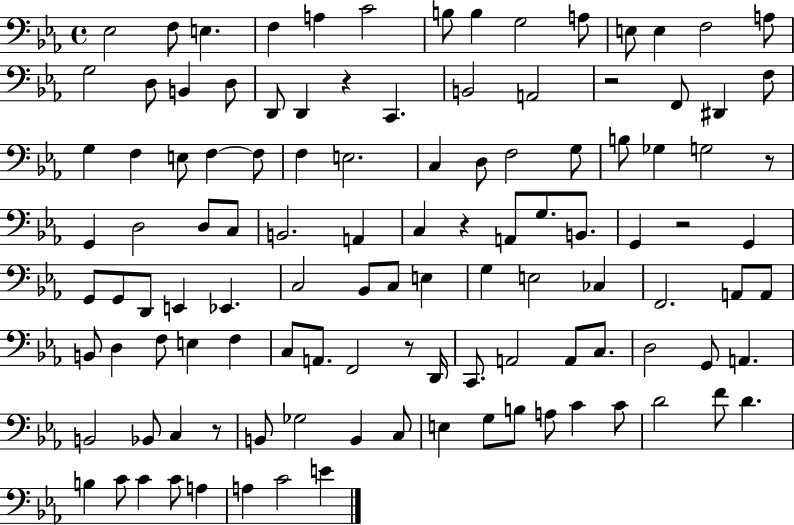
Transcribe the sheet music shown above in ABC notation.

X:1
T:
M:C
L:1/8
K:Eb clef=bass
E,4 F, =E,3 | F,2 =A,2 C4 | =B, =B,2 G,4 =A, | =E, =E,2 F,4 =A, |
G,4 D, =B,,2 D, | D,, D,,2 z2 C,,3 | =B,,4 =A,,4 | z4 F,, ^D,,2 F, |
G,2 F,2 =E, F,2- F, | F,2 =E,6 | C,2 D, F,4 G, | =B, _G,2 =G,4 z |
G,,2 D,4 D, C, | =B,,6 =A,,2 | C,2 z2 =A,, G,3/2 =B,,3/2 | G,,2 z4 G,,2 |
G,, G,, D,, =E,,2 _E,,3 | C,4 B,, C, =E,2 | G,2 =E,4 _C,2 | F,,6 =A,, =A,, |
=B,, D,2 F, =E,2 F,2 | C, =A,,3/2 F,,4 z D,,/2 | C,,3/2 =A,,4 =A,, C,3/2 | D,4 G,, =A,,3 |
=B,,4 _B,, C,2 z | =B,, _G,4 =B,,2 C, | =E,2 G, =B, =A, C2 C | D4 F D3 |
=B,2 C C2 C =A,2 | =A,2 C4 =E2 |]